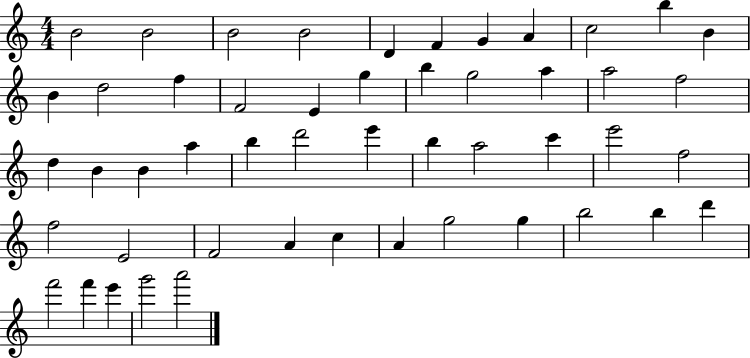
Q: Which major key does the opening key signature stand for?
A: C major